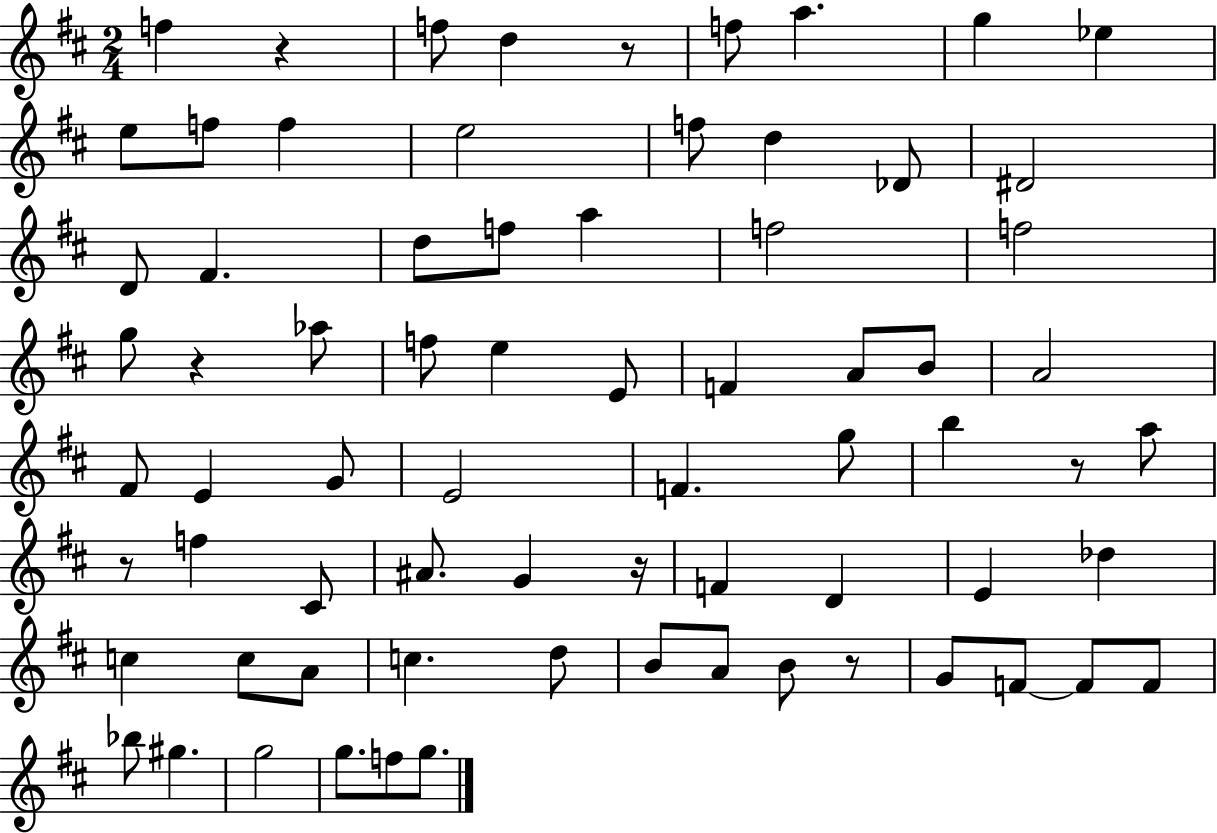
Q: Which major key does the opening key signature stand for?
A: D major